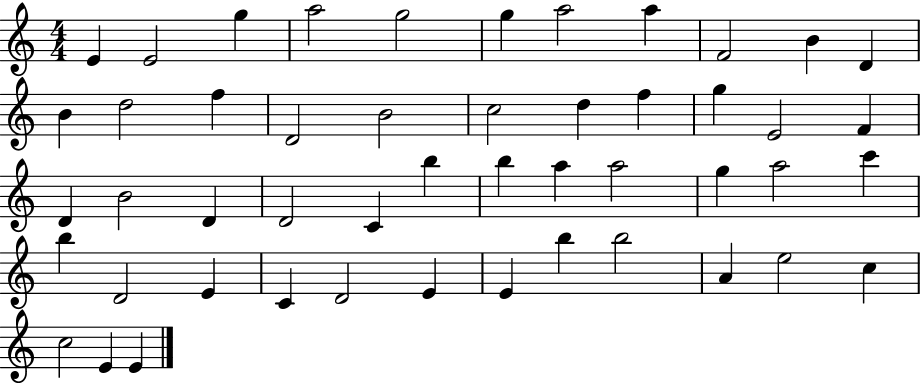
X:1
T:
M:4/4
L:1/8
K:C
E2 E4 g2 | a4 g4 | g2 a4 a2 | F4 B2 D2 |
B2 d4 f2 | D4 B4 | c4 d2 f2 | g2 E4 F2 |
D2 B4 D2 | D4 C2 b2 | b2 a2 a4 | g2 a4 c'2 |
b2 D4 E2 | C2 D4 E2 | E2 b2 b4 | A2 e4 c2 |
c4 E2 E2 |]